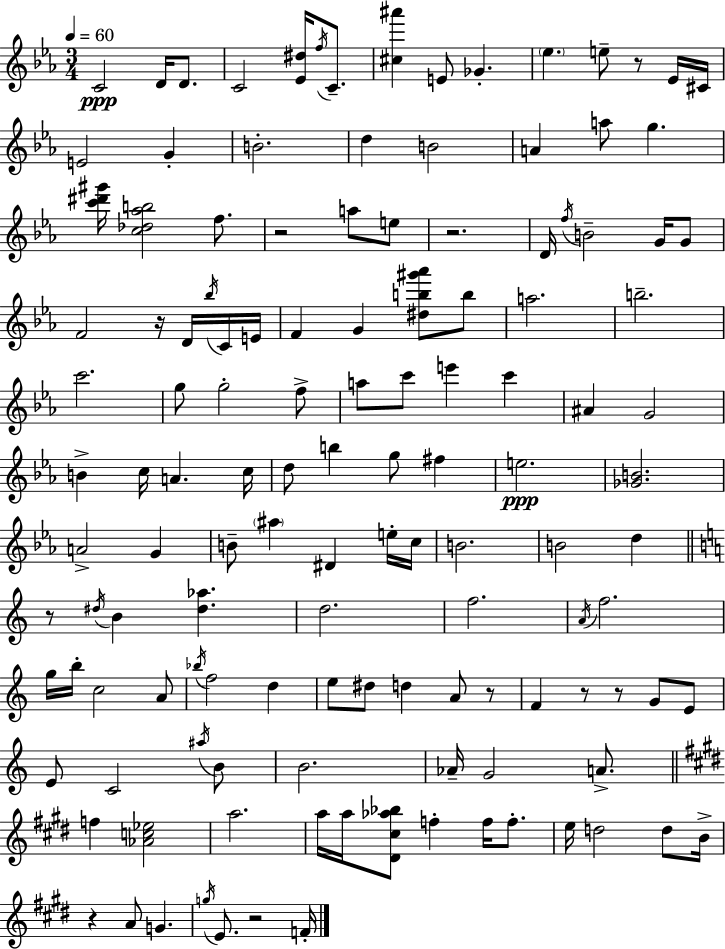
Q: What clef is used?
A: treble